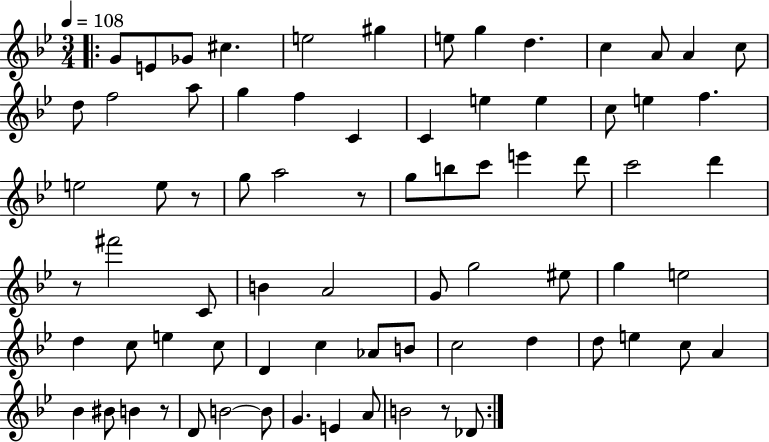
G4/e E4/e Gb4/e C#5/q. E5/h G#5/q E5/e G5/q D5/q. C5/q A4/e A4/q C5/e D5/e F5/h A5/e G5/q F5/q C4/q C4/q E5/q E5/q C5/e E5/q F5/q. E5/h E5/e R/e G5/e A5/h R/e G5/e B5/e C6/e E6/q D6/e C6/h D6/q R/e F#6/h C4/e B4/q A4/h G4/e G5/h E#5/e G5/q E5/h D5/q C5/e E5/q C5/e D4/q C5/q Ab4/e B4/e C5/h D5/q D5/e E5/q C5/e A4/q Bb4/q B#4/e B4/q R/e D4/e B4/h B4/e G4/q. E4/q A4/e B4/h R/e Db4/e